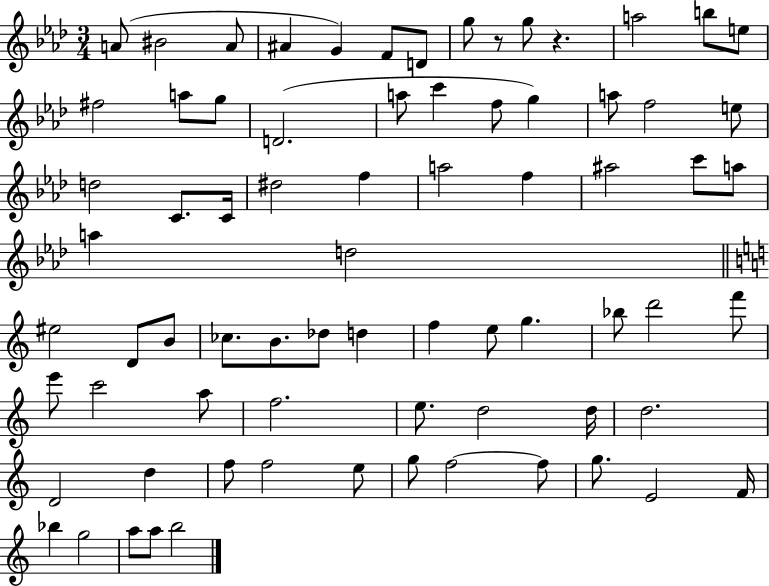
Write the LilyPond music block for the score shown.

{
  \clef treble
  \numericTimeSignature
  \time 3/4
  \key aes \major
  a'8( bis'2 a'8 | ais'4 g'4) f'8 d'8 | g''8 r8 g''8 r4. | a''2 b''8 e''8 | \break fis''2 a''8 g''8 | d'2.( | a''8 c'''4 f''8 g''4) | a''8 f''2 e''8 | \break d''2 c'8. c'16 | dis''2 f''4 | a''2 f''4 | ais''2 c'''8 a''8 | \break a''4 d''2 | \bar "||" \break \key c \major eis''2 d'8 b'8 | ces''8. b'8. des''8 d''4 | f''4 e''8 g''4. | bes''8 d'''2 f'''8 | \break e'''8 c'''2 a''8 | f''2. | e''8. d''2 d''16 | d''2. | \break d'2 d''4 | f''8 f''2 e''8 | g''8 f''2~ f''8 | g''8. e'2 f'16 | \break bes''4 g''2 | a''8 a''8 b''2 | \bar "|."
}